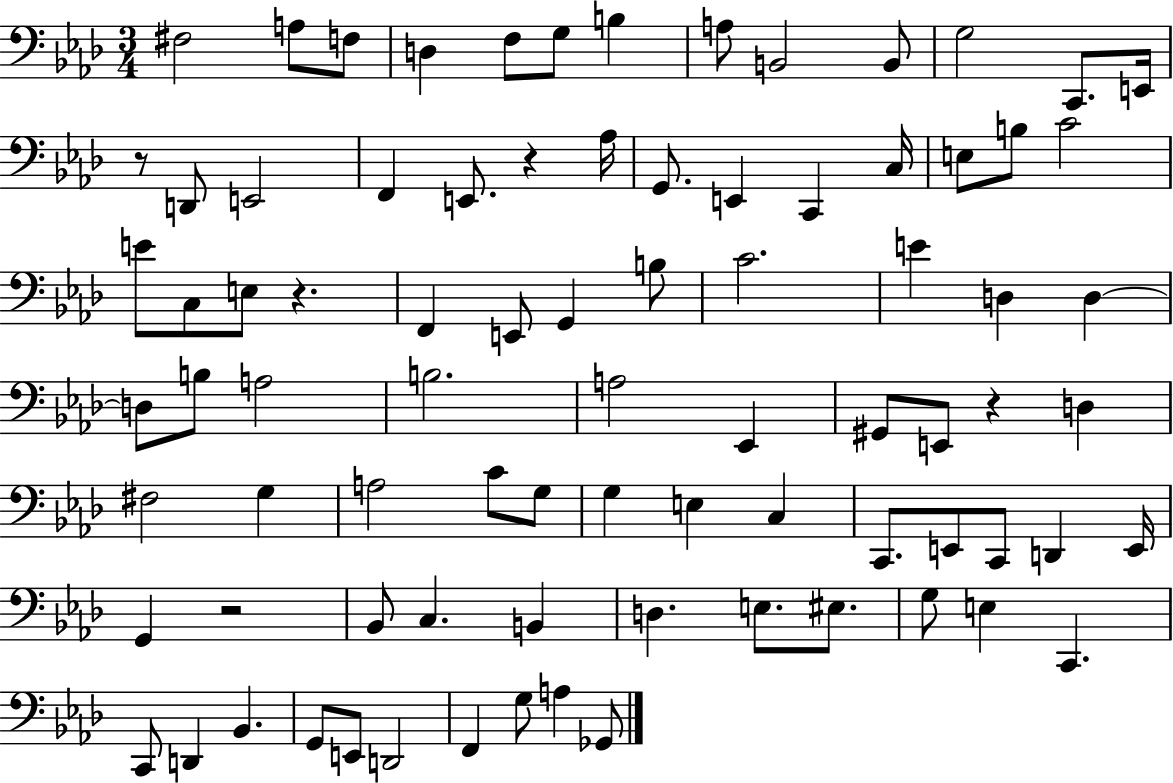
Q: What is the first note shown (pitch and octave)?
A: F#3